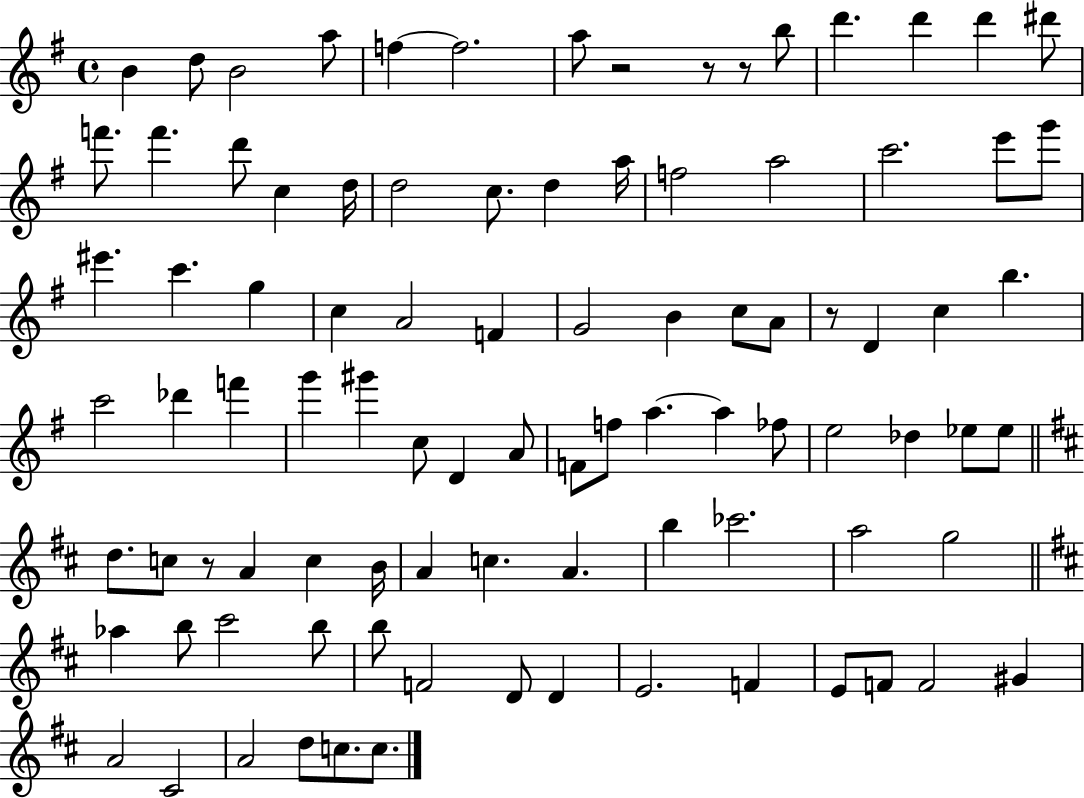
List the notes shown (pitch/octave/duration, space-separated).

B4/q D5/e B4/h A5/e F5/q F5/h. A5/e R/h R/e R/e B5/e D6/q. D6/q D6/q D#6/e F6/e. F6/q. D6/e C5/q D5/s D5/h C5/e. D5/q A5/s F5/h A5/h C6/h. E6/e G6/e E#6/q. C6/q. G5/q C5/q A4/h F4/q G4/h B4/q C5/e A4/e R/e D4/q C5/q B5/q. C6/h Db6/q F6/q G6/q G#6/q C5/e D4/q A4/e F4/e F5/e A5/q. A5/q Fb5/e E5/h Db5/q Eb5/e Eb5/e D5/e. C5/e R/e A4/q C5/q B4/s A4/q C5/q. A4/q. B5/q Cb6/h. A5/h G5/h Ab5/q B5/e C#6/h B5/e B5/e F4/h D4/e D4/q E4/h. F4/q E4/e F4/e F4/h G#4/q A4/h C#4/h A4/h D5/e C5/e. C5/e.